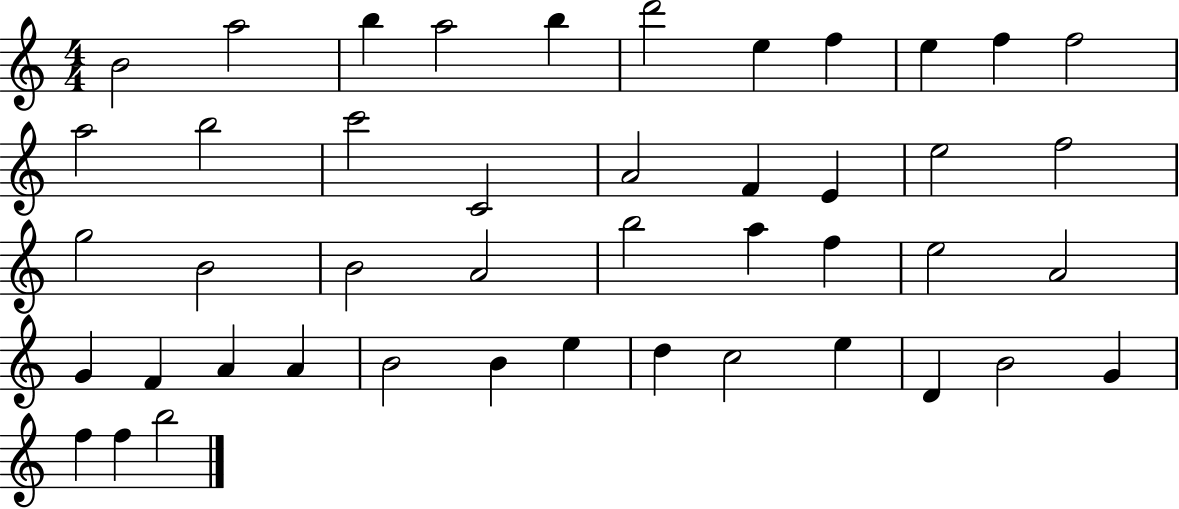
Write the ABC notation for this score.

X:1
T:
M:4/4
L:1/8
K:C
B4 a4 | b2 a4 b2 | d'4 e2 f2 | e2 f2 f4 |
a4 b4 | c'4 C4 | A4 F2 E2 | e4 f4 |
g4 B4 | B4 A4 | b4 a2 f2 | e4 A4 |
G2 F2 A2 A2 | B4 B2 e2 | d2 c4 e2 | D2 B4 G2 |
f2 f2 b4 |]